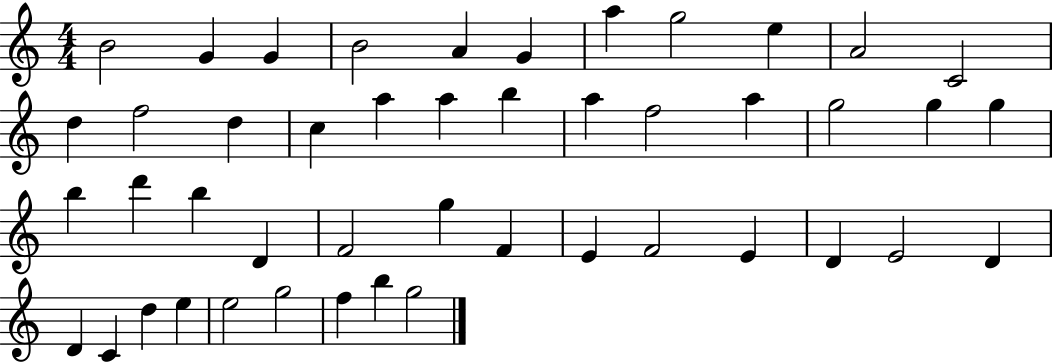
X:1
T:
M:4/4
L:1/8
K:C
B4 G2 G2 | B4 A2 G2 | a2 g4 e2 | A4 C4 |
d2 f4 d2 | c2 a2 a2 b2 | a2 f4 a2 | g4 g2 g2 |
b2 d'2 b2 D2 | F4 g2 F2 | E2 F4 E2 | D2 E4 D2 |
D2 C2 d2 e2 | e4 g4 | f2 b2 g4 |]